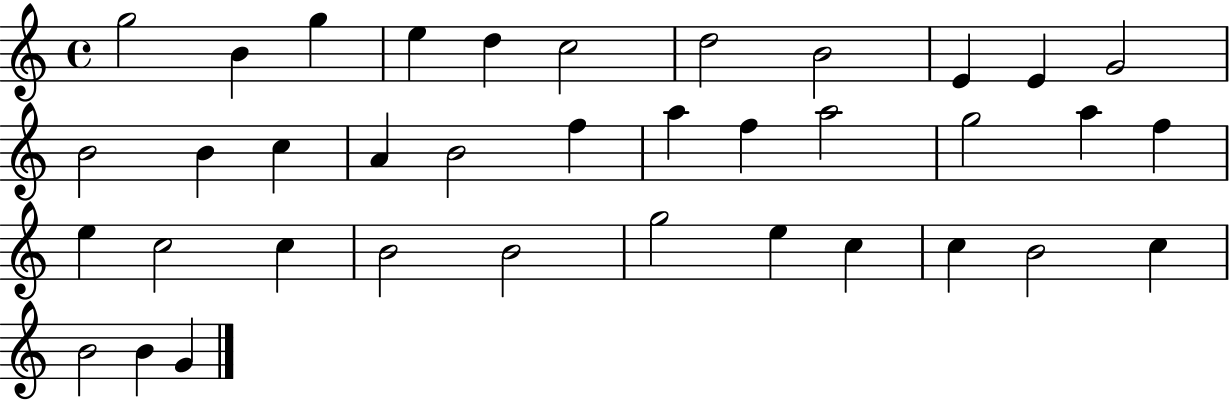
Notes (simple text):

G5/h B4/q G5/q E5/q D5/q C5/h D5/h B4/h E4/q E4/q G4/h B4/h B4/q C5/q A4/q B4/h F5/q A5/q F5/q A5/h G5/h A5/q F5/q E5/q C5/h C5/q B4/h B4/h G5/h E5/q C5/q C5/q B4/h C5/q B4/h B4/q G4/q